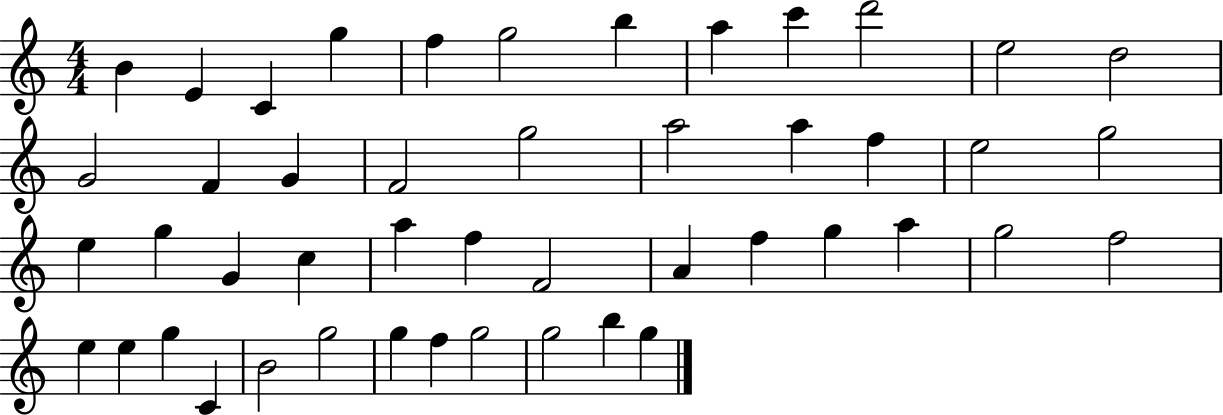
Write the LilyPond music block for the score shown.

{
  \clef treble
  \numericTimeSignature
  \time 4/4
  \key c \major
  b'4 e'4 c'4 g''4 | f''4 g''2 b''4 | a''4 c'''4 d'''2 | e''2 d''2 | \break g'2 f'4 g'4 | f'2 g''2 | a''2 a''4 f''4 | e''2 g''2 | \break e''4 g''4 g'4 c''4 | a''4 f''4 f'2 | a'4 f''4 g''4 a''4 | g''2 f''2 | \break e''4 e''4 g''4 c'4 | b'2 g''2 | g''4 f''4 g''2 | g''2 b''4 g''4 | \break \bar "|."
}